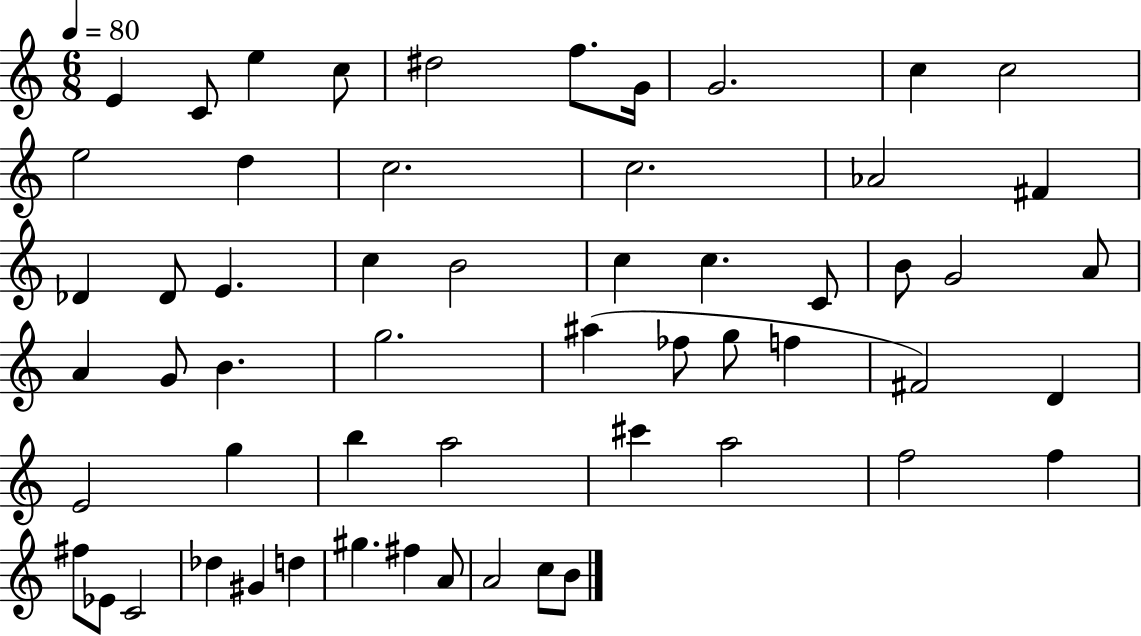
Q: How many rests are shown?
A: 0